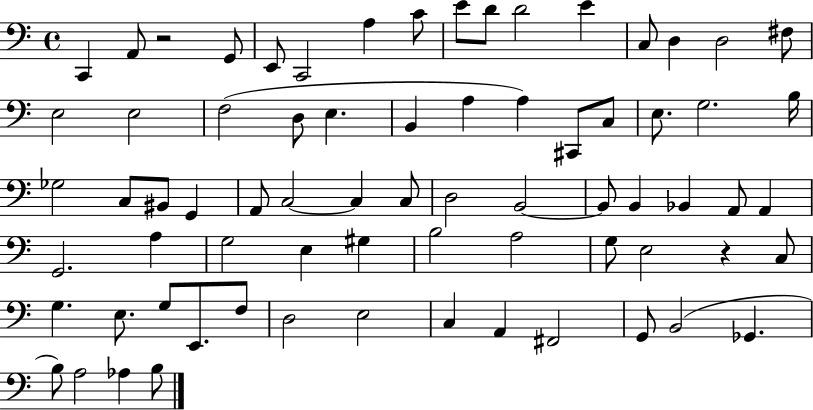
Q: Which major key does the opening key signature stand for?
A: C major